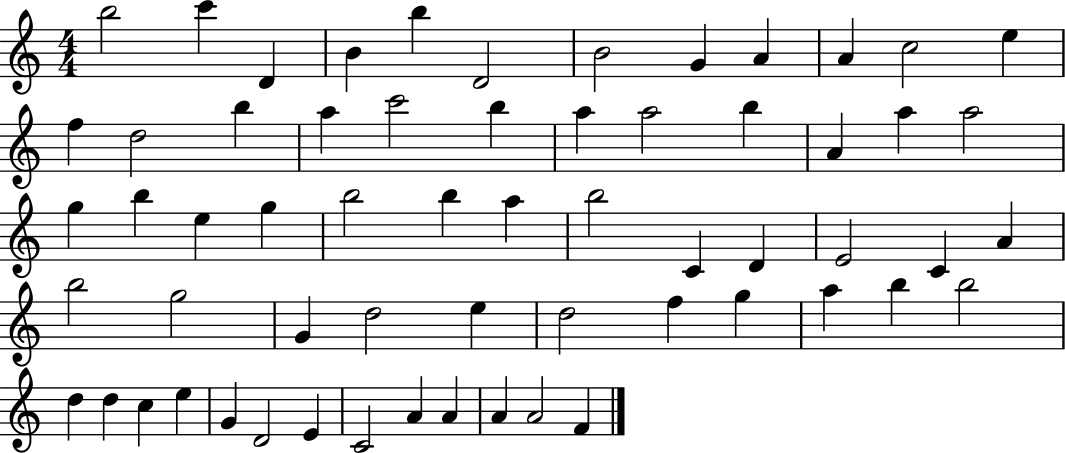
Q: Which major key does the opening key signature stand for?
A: C major